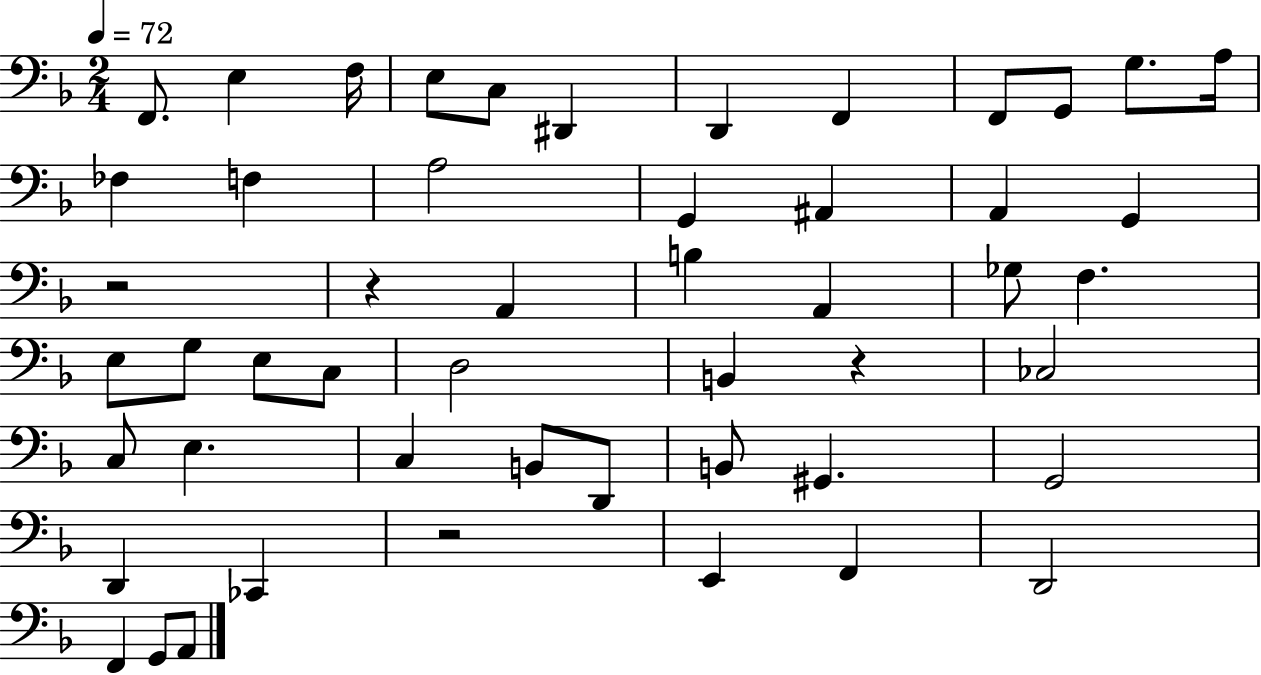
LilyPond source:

{
  \clef bass
  \numericTimeSignature
  \time 2/4
  \key f \major
  \tempo 4 = 72
  f,8. e4 f16 | e8 c8 dis,4 | d,4 f,4 | f,8 g,8 g8. a16 | \break fes4 f4 | a2 | g,4 ais,4 | a,4 g,4 | \break r2 | r4 a,4 | b4 a,4 | ges8 f4. | \break e8 g8 e8 c8 | d2 | b,4 r4 | ces2 | \break c8 e4. | c4 b,8 d,8 | b,8 gis,4. | g,2 | \break d,4 ces,4 | r2 | e,4 f,4 | d,2 | \break f,4 g,8 a,8 | \bar "|."
}